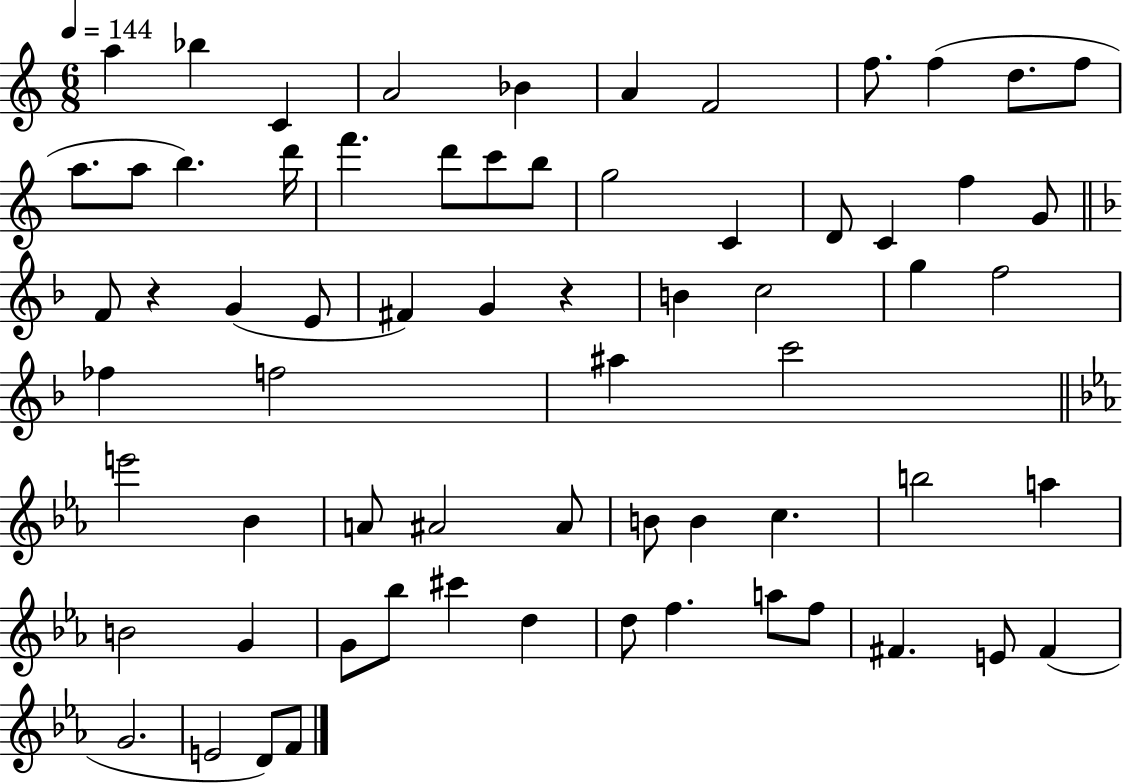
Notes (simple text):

A5/q Bb5/q C4/q A4/h Bb4/q A4/q F4/h F5/e. F5/q D5/e. F5/e A5/e. A5/e B5/q. D6/s F6/q. D6/e C6/e B5/e G5/h C4/q D4/e C4/q F5/q G4/e F4/e R/q G4/q E4/e F#4/q G4/q R/q B4/q C5/h G5/q F5/h Fb5/q F5/h A#5/q C6/h E6/h Bb4/q A4/e A#4/h A#4/e B4/e B4/q C5/q. B5/h A5/q B4/h G4/q G4/e Bb5/e C#6/q D5/q D5/e F5/q. A5/e F5/e F#4/q. E4/e F#4/q G4/h. E4/h D4/e F4/e